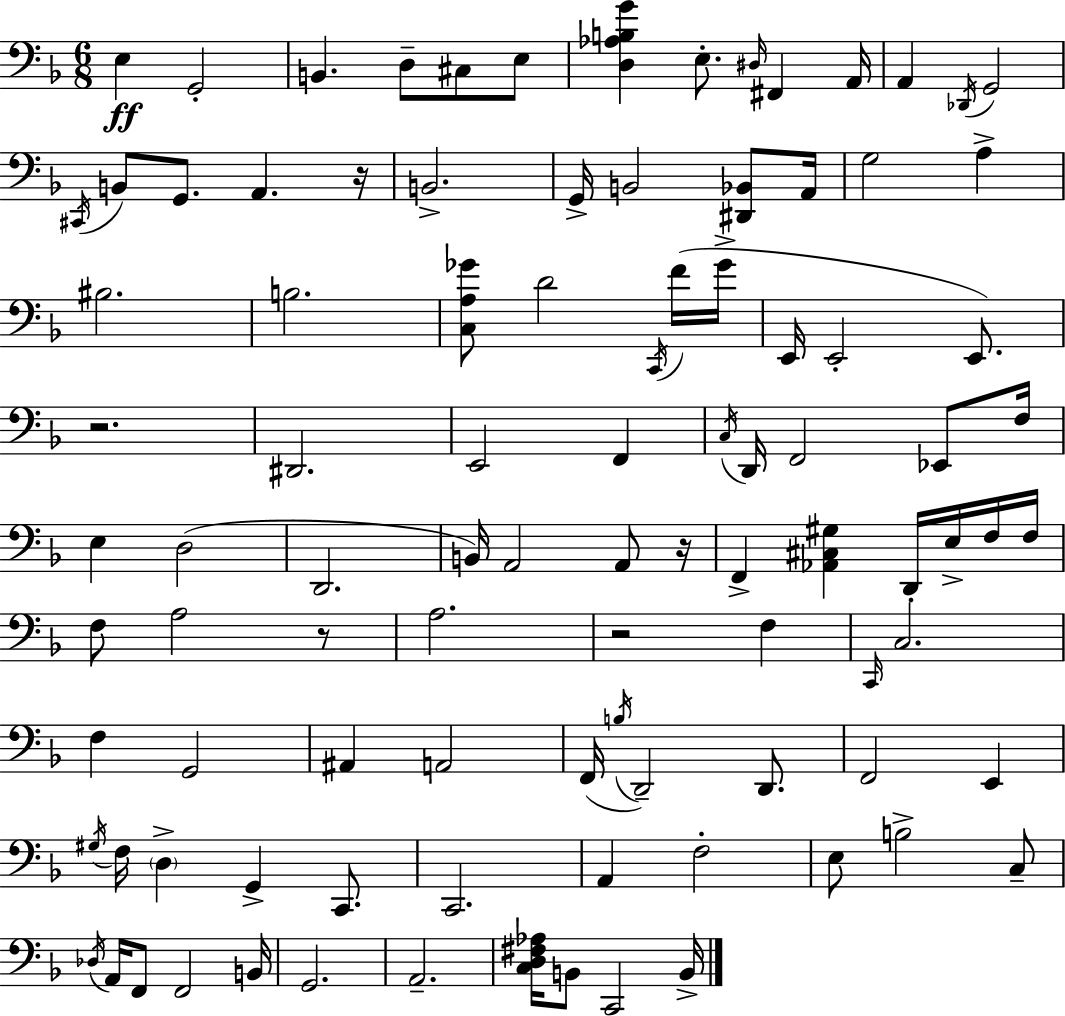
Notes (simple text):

E3/q G2/h B2/q. D3/e C#3/e E3/e [D3,Ab3,B3,G4]/q E3/e. {D#3/s} F#2/q A2/s A2/q {Db2/s} G2/h {C#2/s} B2/e G2/e. A2/q. R/s B2/h. G2/s B2/h [D#2,Bb2]/e A2/s G3/h A3/q B#3/h. B3/h. [C3,A3,Gb4]/e D4/h {C2/s} F4/s Gb4/s E2/s E2/h E2/e. R/h. D#2/h. E2/h F2/q {C3/s} D2/s F2/h Eb2/e F3/s E3/q D3/h D2/h. B2/s A2/h A2/e R/s F2/q [Ab2,C#3,G#3]/q D2/s E3/s F3/s F3/s F3/e A3/h R/e A3/h. R/h F3/q {C2/s} C3/h. F3/q G2/h A#2/q A2/h F2/s {B3/s} D2/h D2/e. F2/h E2/q {G#3/s} F3/s D3/q G2/q C2/e. C2/h. A2/q F3/h E3/e B3/h C3/e {Db3/s} A2/s F2/e F2/h B2/s G2/h. A2/h. [C3,D3,F#3,Ab3]/s B2/e C2/h B2/s